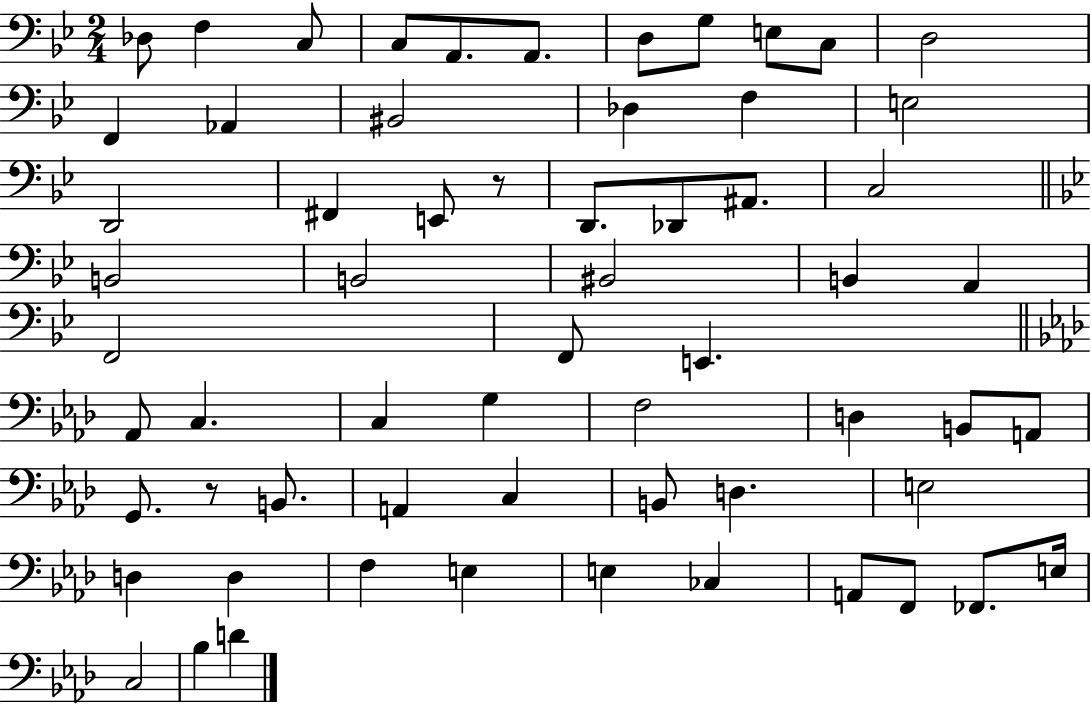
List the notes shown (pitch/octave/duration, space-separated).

Db3/e F3/q C3/e C3/e A2/e. A2/e. D3/e G3/e E3/e C3/e D3/h F2/q Ab2/q B#2/h Db3/q F3/q E3/h D2/h F#2/q E2/e R/e D2/e. Db2/e A#2/e. C3/h B2/h B2/h B#2/h B2/q A2/q F2/h F2/e E2/q. Ab2/e C3/q. C3/q G3/q F3/h D3/q B2/e A2/e G2/e. R/e B2/e. A2/q C3/q B2/e D3/q. E3/h D3/q D3/q F3/q E3/q E3/q Cb3/q A2/e F2/e Fb2/e. E3/s C3/h Bb3/q D4/q